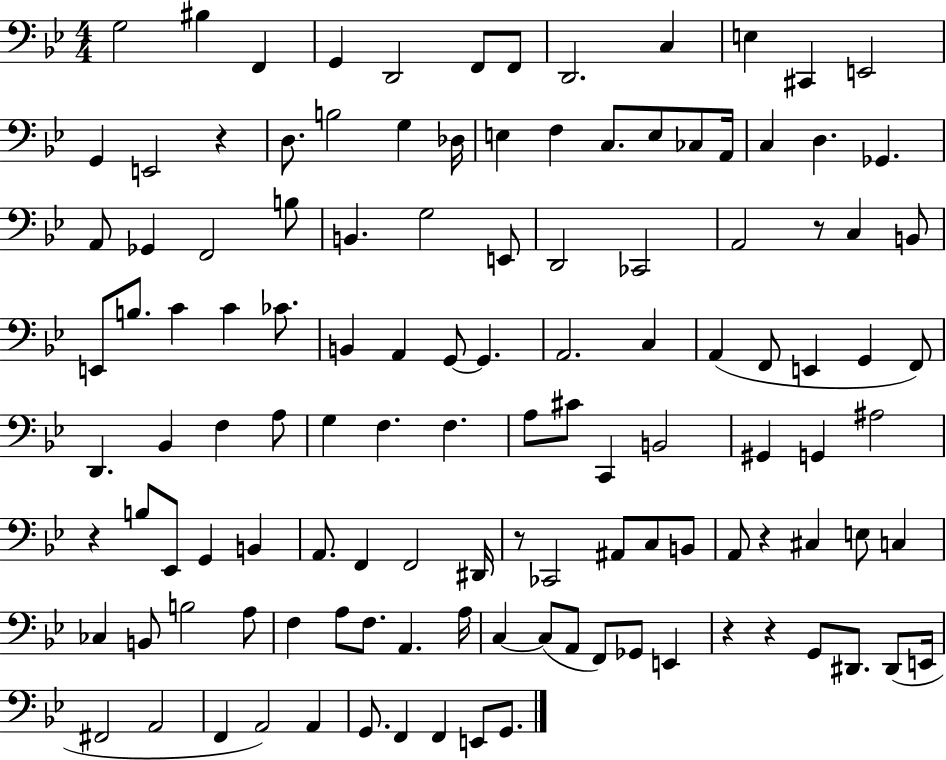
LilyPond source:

{
  \clef bass
  \numericTimeSignature
  \time 4/4
  \key bes \major
  g2 bis4 f,4 | g,4 d,2 f,8 f,8 | d,2. c4 | e4 cis,4 e,2 | \break g,4 e,2 r4 | d8. b2 g4 des16 | e4 f4 c8. e8 ces8 a,16 | c4 d4. ges,4. | \break a,8 ges,4 f,2 b8 | b,4. g2 e,8 | d,2 ces,2 | a,2 r8 c4 b,8 | \break e,8 b8. c'4 c'4 ces'8. | b,4 a,4 g,8~ g,4. | a,2. c4 | a,4( f,8 e,4 g,4 f,8) | \break d,4. bes,4 f4 a8 | g4 f4. f4. | a8 cis'8 c,4 b,2 | gis,4 g,4 ais2 | \break r4 b8 ees,8 g,4 b,4 | a,8. f,4 f,2 dis,16 | r8 ces,2 ais,8 c8 b,8 | a,8 r4 cis4 e8 c4 | \break ces4 b,8 b2 a8 | f4 a8 f8. a,4. a16 | c4~ c8( a,8 f,8) ges,8 e,4 | r4 r4 g,8 dis,8. dis,8( e,16 | \break fis,2 a,2 | f,4 a,2) a,4 | g,8. f,4 f,4 e,8 g,8. | \bar "|."
}